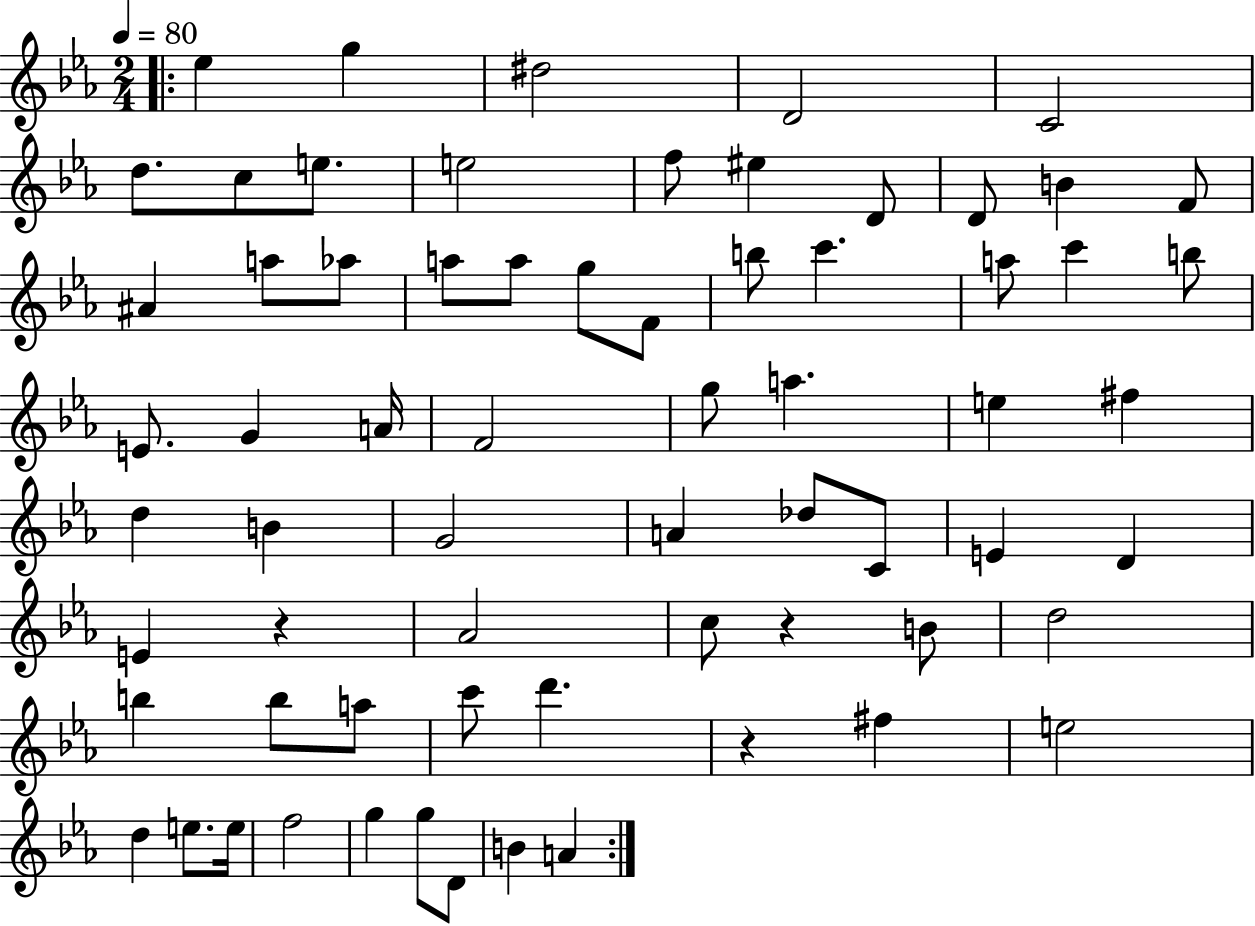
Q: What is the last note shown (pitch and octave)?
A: A4